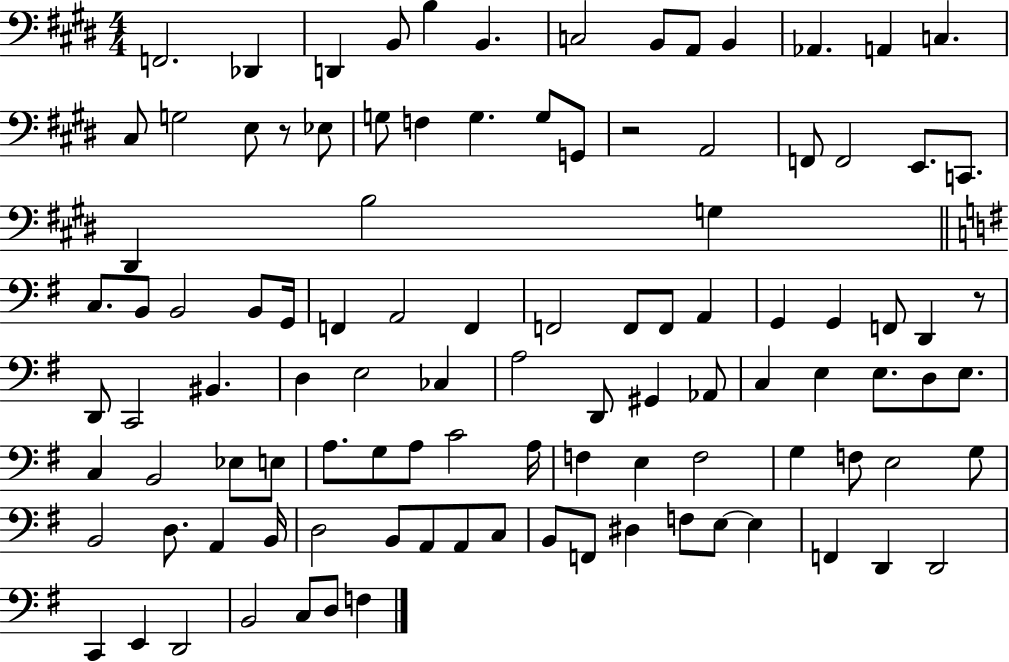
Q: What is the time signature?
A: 4/4